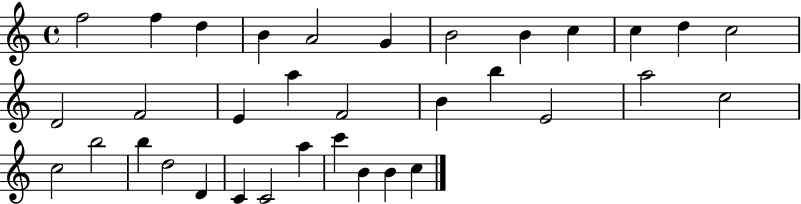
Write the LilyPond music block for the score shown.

{
  \clef treble
  \time 4/4
  \defaultTimeSignature
  \key c \major
  f''2 f''4 d''4 | b'4 a'2 g'4 | b'2 b'4 c''4 | c''4 d''4 c''2 | \break d'2 f'2 | e'4 a''4 f'2 | b'4 b''4 e'2 | a''2 c''2 | \break c''2 b''2 | b''4 d''2 d'4 | c'4 c'2 a''4 | c'''4 b'4 b'4 c''4 | \break \bar "|."
}